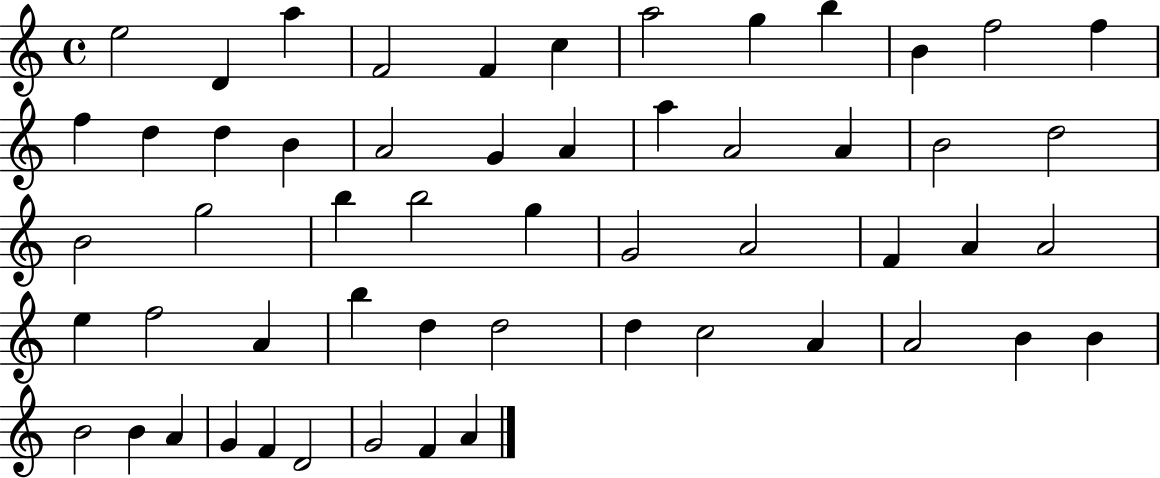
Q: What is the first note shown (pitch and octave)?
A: E5